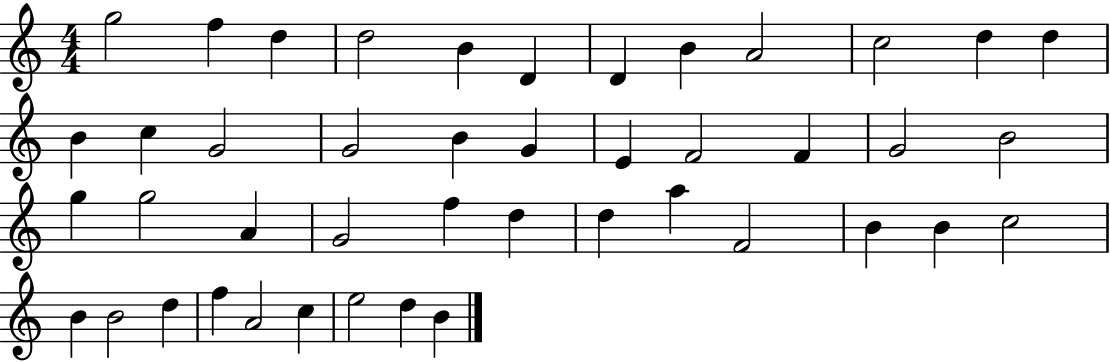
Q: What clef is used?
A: treble